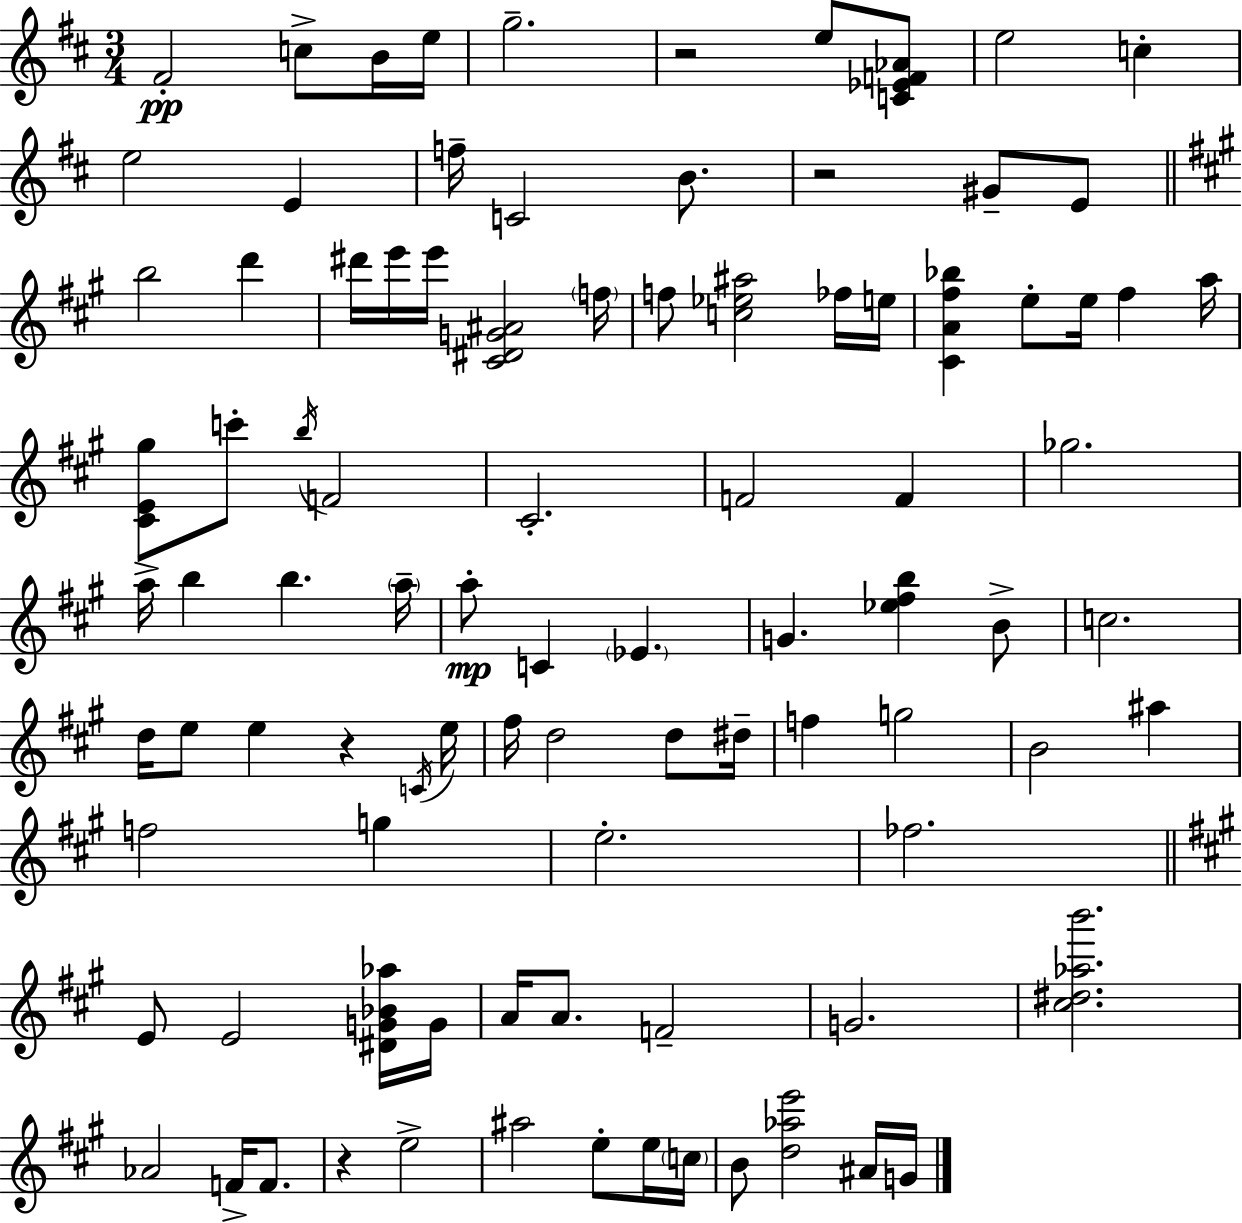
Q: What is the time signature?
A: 3/4